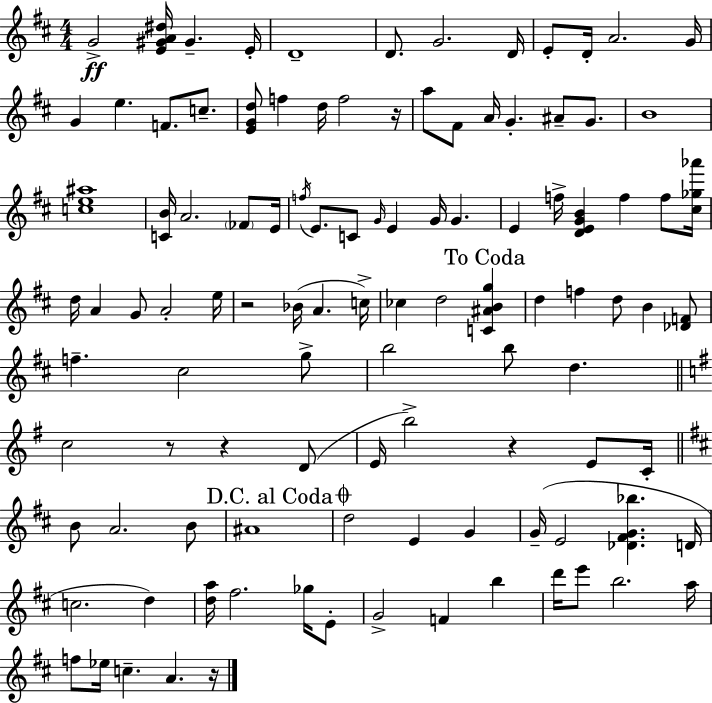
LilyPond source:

{
  \clef treble
  \numericTimeSignature
  \time 4/4
  \key d \major
  g'2->\ff <e' gis' a' dis''>16 gis'4.-- e'16-. | d'1-- | d'8. g'2. d'16 | e'8-. d'16-. a'2. g'16 | \break g'4 e''4. f'8. c''8.-- | <e' g' d''>8 f''4 d''16 f''2 r16 | a''8 fis'8 a'16 g'4.-. ais'8-- g'8. | b'1 | \break <c'' e'' ais''>1 | <c' b'>16 a'2. \parenthesize fes'8 e'16 | \acciaccatura { f''16 } e'8. c'8 \grace { g'16 } e'4 g'16 g'4. | e'4 f''16-> <d' e' g' b'>4 f''4 f''8 <cis'' ges'' aes'''>16 | \break d''16 a'4 g'8 a'2-. e''16 | r2 bes'16( a'4. c''16->) | ces''4 d''2 <c' ais' b' g''>4 | \once \override Score.RehearsalMark.break-visibility = #begin-of-line-invisible \once \override Score.RehearsalMark.self-alignment-X = #RIGHT \mark "To Coda" d''4 f''4 d''8 b'4 <des' f'>8 | \break f''4.-- cis''2 g''8-> | b''2 b''8 d''4. | \bar "||" \break \key g \major c''2 r8 r4 d'8( | e'16 b''2->) r4 e'8 c'16-. | \bar "||" \break \key d \major b'8 a'2. b'8 | ais'1 | \once \override Score.RehearsalMark.break-visibility = #begin-of-line-invisible \once \override Score.RehearsalMark.self-alignment-X = #RIGHT \mark "D.C. al Coda" <>^\markup { \musicglyph "scripts.coda" } d''2 e'4 g'4 | g'16--( e'2 <des' fis' g' bes''>4. d'16 | \break c''2. d''4) | <d'' a''>16 fis''2. ges''16 e'8-. | g'2-> f'4 b''4 | d'''16 e'''8 b''2. a''16 | \break f''8 ees''16 c''4.-- a'4. r16 | \bar "|."
}